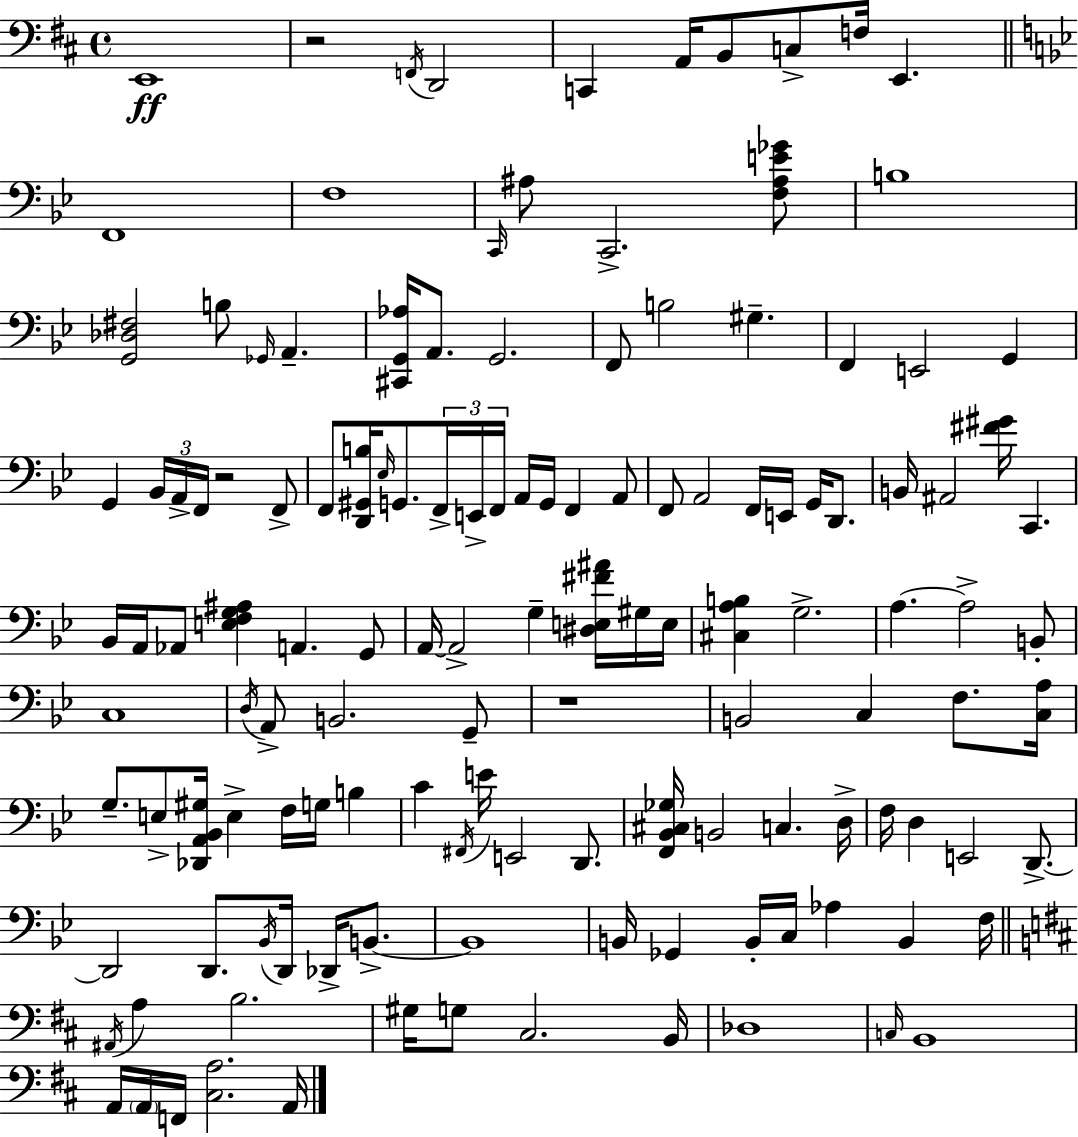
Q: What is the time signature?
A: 4/4